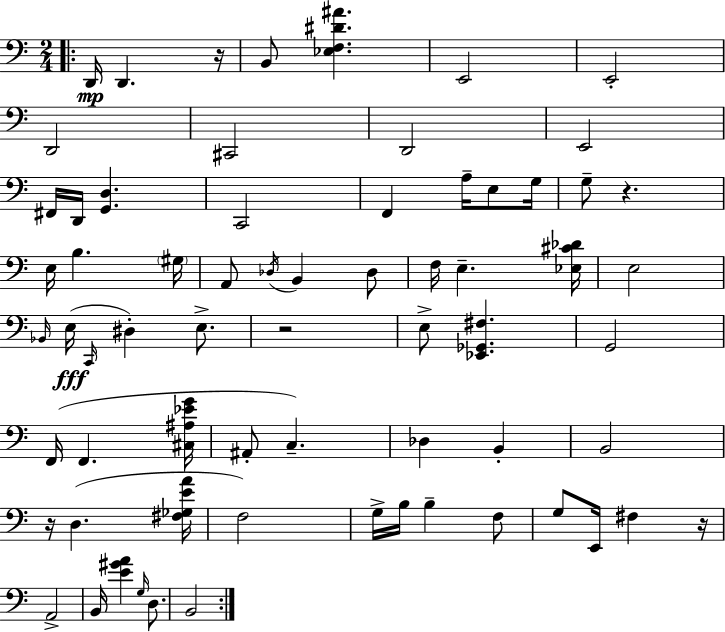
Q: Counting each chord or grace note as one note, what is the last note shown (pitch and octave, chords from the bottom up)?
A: B2